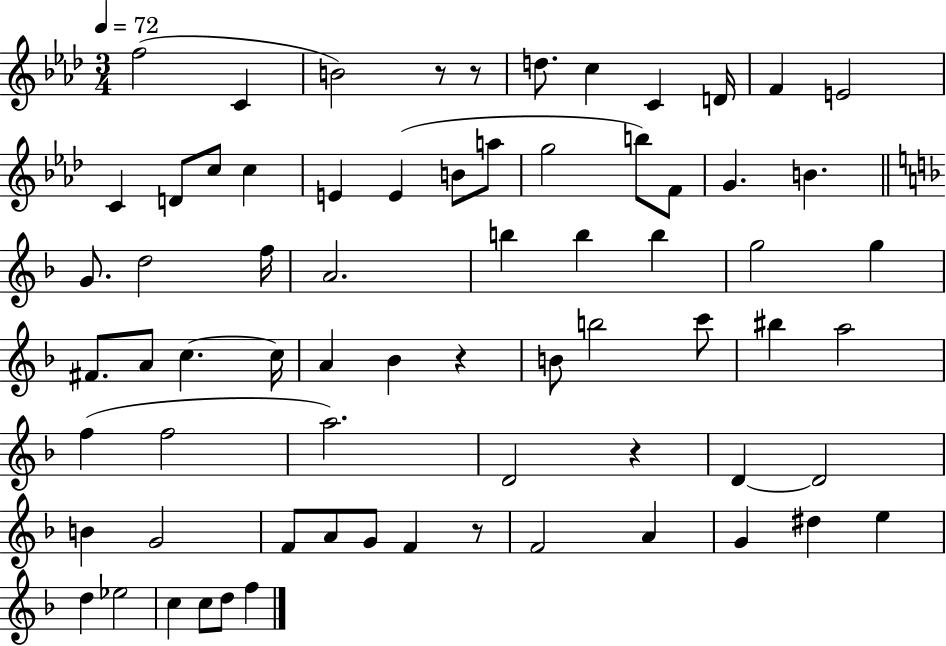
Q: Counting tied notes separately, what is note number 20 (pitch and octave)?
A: F4